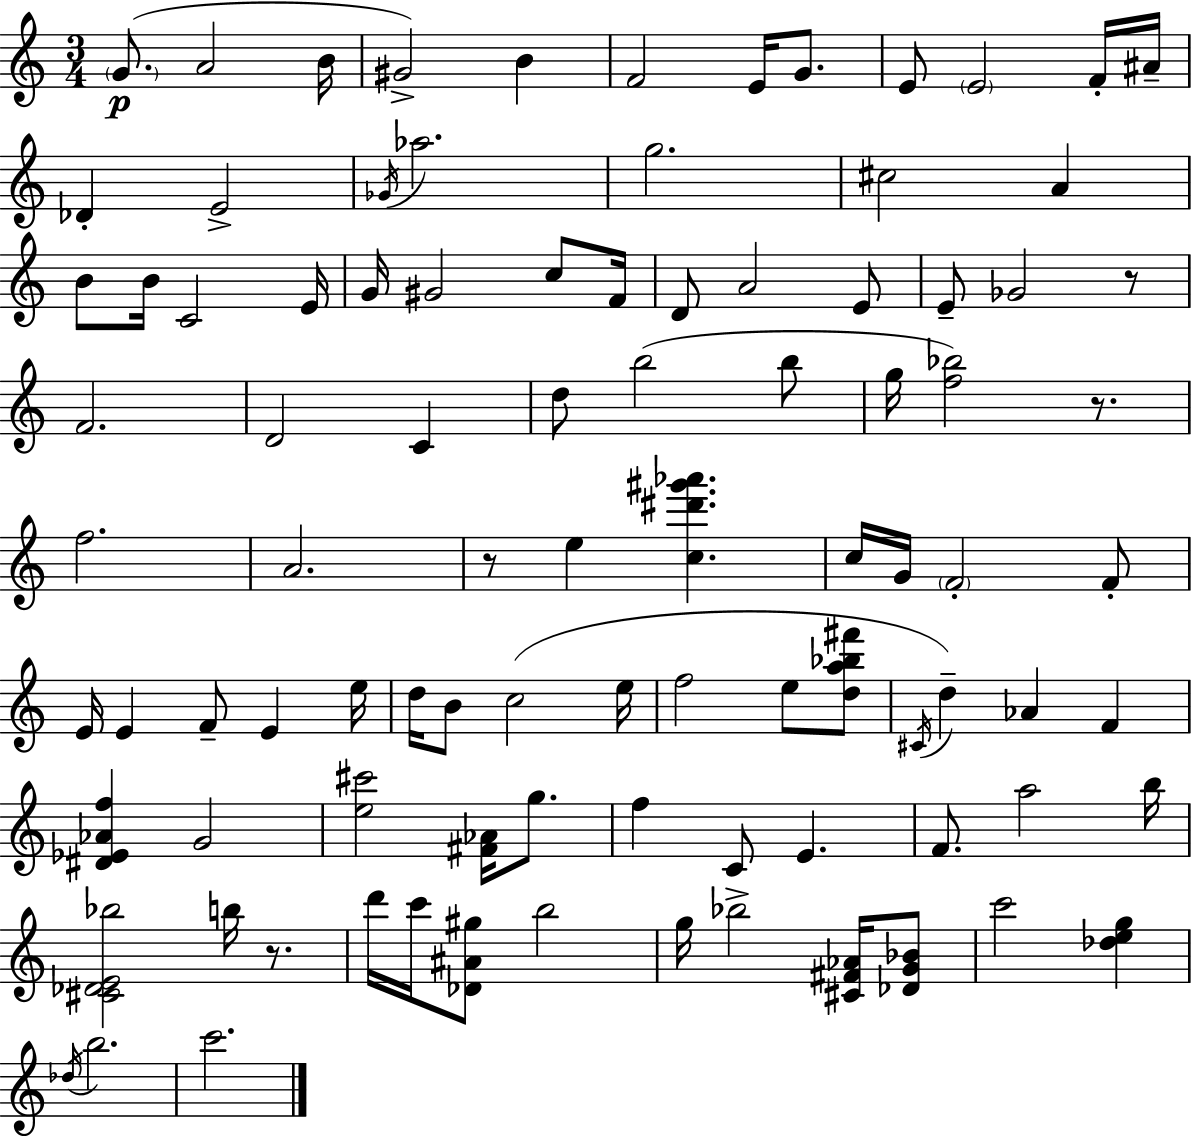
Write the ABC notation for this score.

X:1
T:
M:3/4
L:1/8
K:C
(!p!G3/2 A4 B/2 | !accent!^G4) B2 | F4 E/2 G3/2 | E E4 .F/2 !tenuto!^A/2 |
._D2 !accent!E4 | {/_G/2} _a6 | g6 | ^c4 A2 |
B B/2 C4 E/2 | G/2 ^G4 c F/2 | D A4 E | !tenuto!E _G4 z |
F6 | D4 C2 | d (b4 b | g/2 [f_b]4) z3/2 |
f6 | A6 | z e2 [c^d'^g'_a']3 | c/2 G/2 .F4 .F |
E/2 E2 !tenuto!F E2 e/2 | d/2 B (c4 e/2 | f4 e [da_b^f'] | {/^C/2} !tenuto!d2) _A2 F2 |
[^D_E_Af]2 G4 | [e^c']4 [^F_A]/2 g3/2 | f2 C E3 | F3/2 a4 b/2 |
[^C_DE_b]4 =b/2 z3/2 | d'/2 c'/2 [_D^A^g] b4 | g/2 !accent!_b4 [^C^F_A]/2 [_DG_B] | c'4 [_deg]2 |
{/_d/2} b6 | c'6 |]